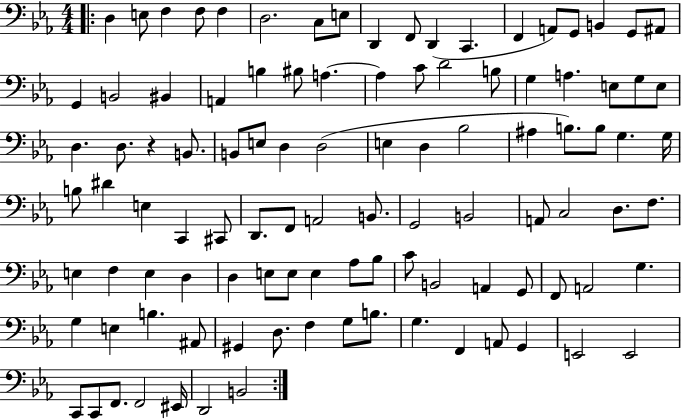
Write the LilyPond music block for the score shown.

{
  \clef bass
  \numericTimeSignature
  \time 4/4
  \key ees \major
  \repeat volta 2 { \bar ".|:" d4 e8 f4 f8 f4 | d2. c8 e8 | d,4 f,8 d,4( c,4. | f,4 a,8) g,8 b,4 g,8 ais,8 | \break g,4 b,2 bis,4 | a,4 b4 bis8 a4.~ | a4 c'8 d'2 b8 | g4 a4. e8 g8 e8 | \break d4. d8. r4 b,8. | b,8 e8 d4 d2( | e4 d4 bes2 | ais4 b8.) b8 g4. g16 | \break b8 dis'4 e4 c,4 cis,8 | d,8. f,8 a,2 b,8. | g,2 b,2 | a,8 c2 d8. f8. | \break e4 f4 e4 d4 | d4 e8 e8 e4 aes8 bes8 | c'8 b,2 a,4 g,8 | f,8 a,2 g4. | \break g4 e4 b4. ais,8 | gis,4 d8. f4 g8 b8. | g4. f,4 a,8 g,4 | e,2 e,2 | \break c,8 c,8 f,8. f,2 eis,16 | d,2 b,2 | }
}